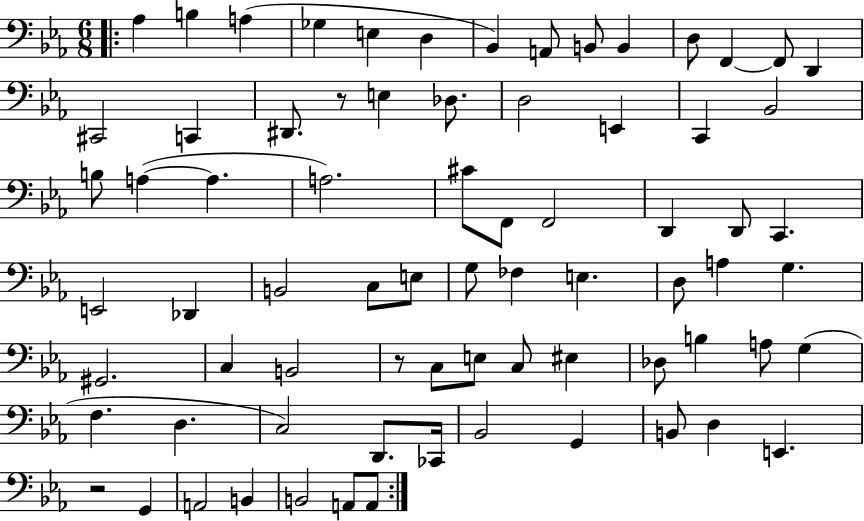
X:1
T:
M:6/8
L:1/8
K:Eb clef=bass
|: A,2 =B,2 (=A,2 | _G,2 =E,2 D,2 | B,,2) =A,, =B,, =B,,2 | D, F,,2- F,, D,,2 |
^C,,4 =C,,2 | ^D,,3/2 z =E,2 _D,3/2 | D,4 =E,,2 | C,,2 B,,4 |
=B, (=A,2- =A,3 | =A,6) | ^C F,, F,,4 | D,,2 D,, C,,3 |
=E,,4 _D,,2 | =B,,4 C, =E, | G, _F,2 =E,3 | D, =A,2 G,3 |
^G,,6 | C,2 =B,,4 | z C, =E, C, ^E,2 | _D, =B,2 =A, (G,2 |
F,3 D,3 | C,4) D,,3/2 _C,,/2 | B,,4 G,,2 | =B,, D,2 =E,,3 |
z4 G,,2 | =A,,4 =B,,2 | =B,,4 =A,, =A,, :|